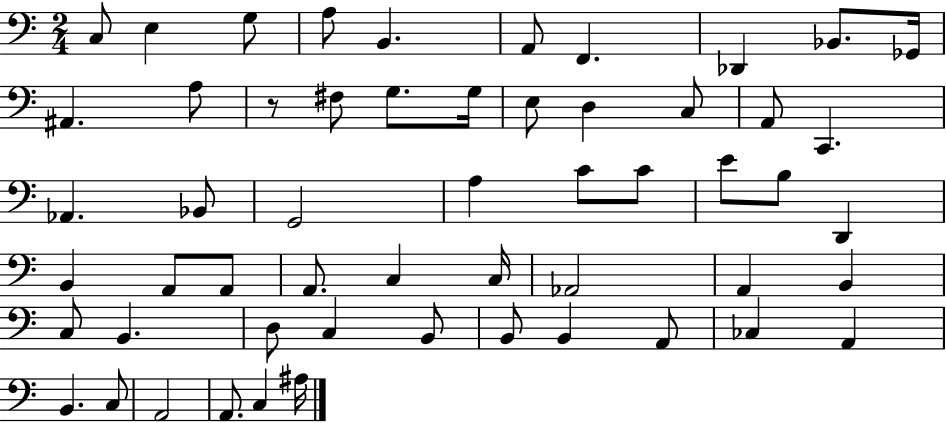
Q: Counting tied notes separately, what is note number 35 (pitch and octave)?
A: C3